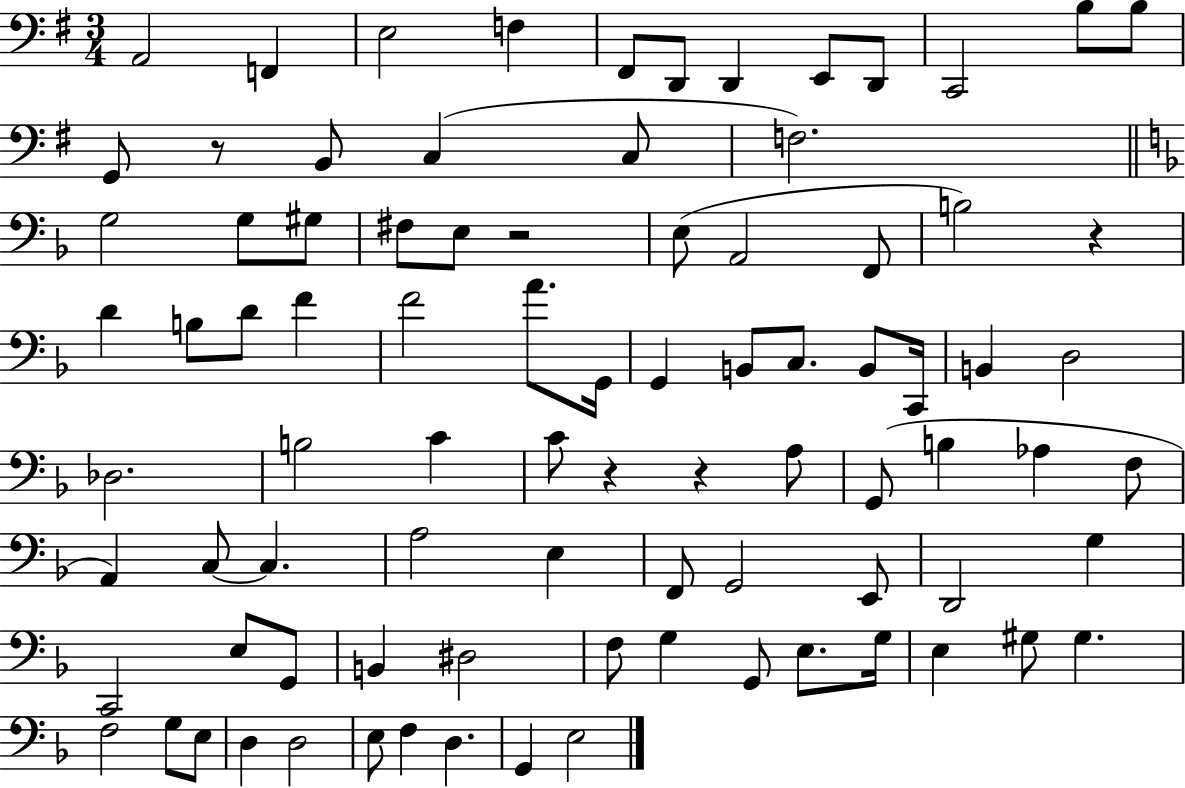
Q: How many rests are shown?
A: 5